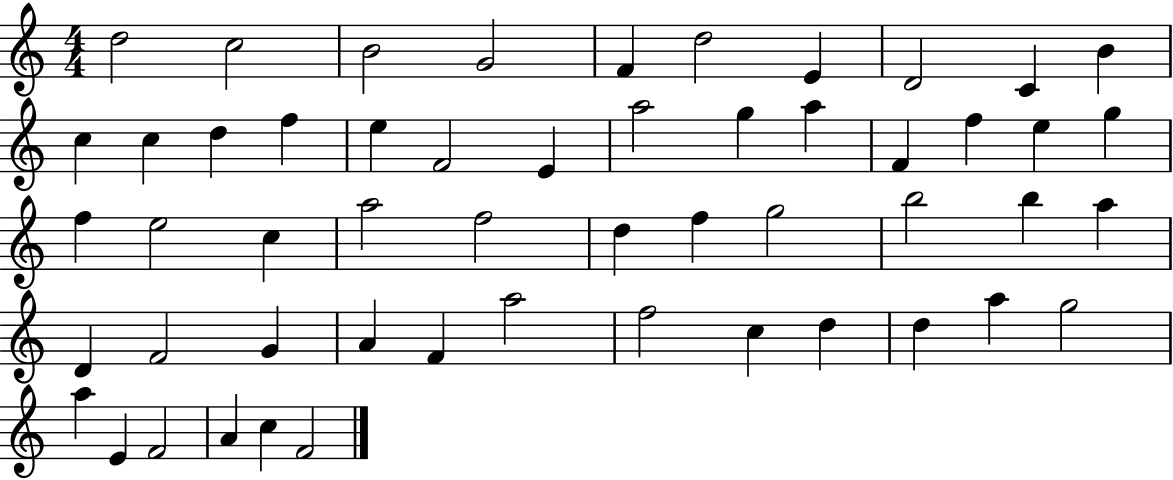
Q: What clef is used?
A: treble